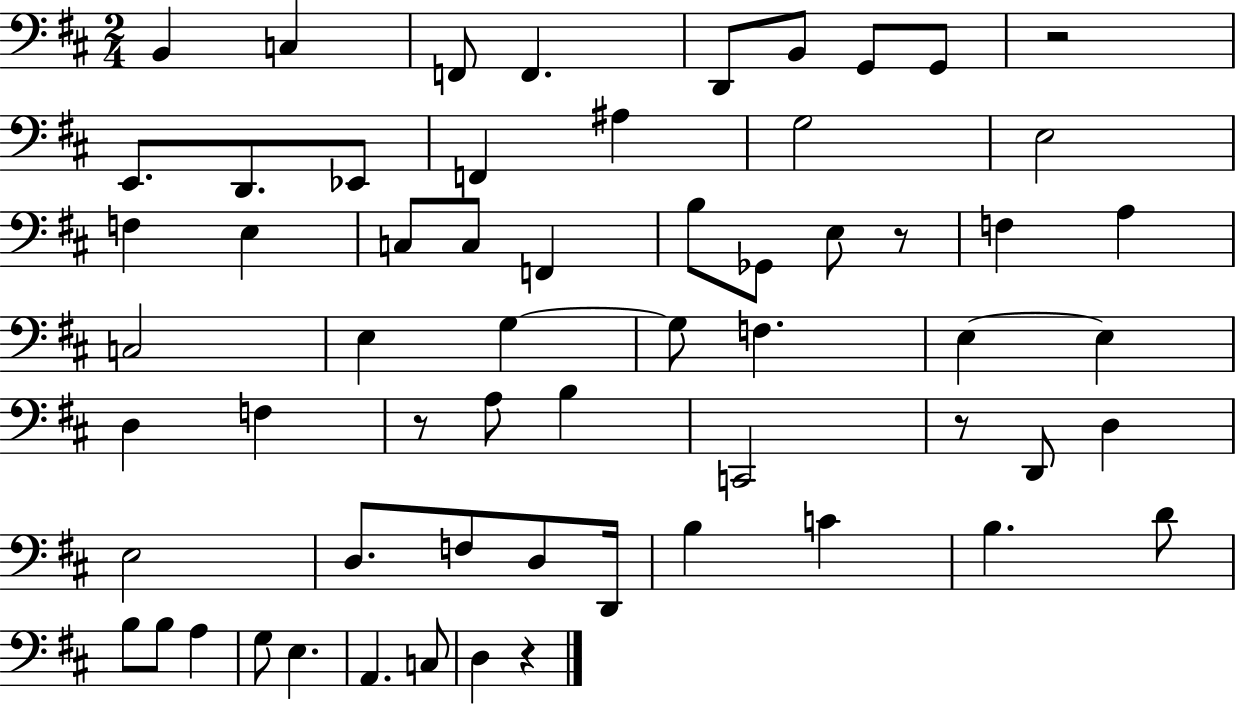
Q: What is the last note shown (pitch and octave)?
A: D3